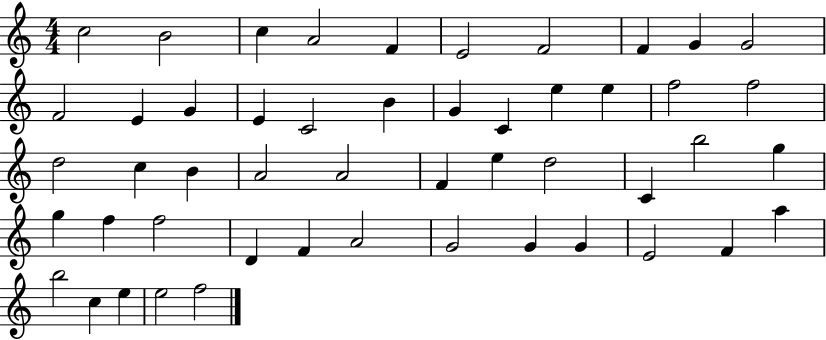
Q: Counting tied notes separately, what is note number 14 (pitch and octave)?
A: E4